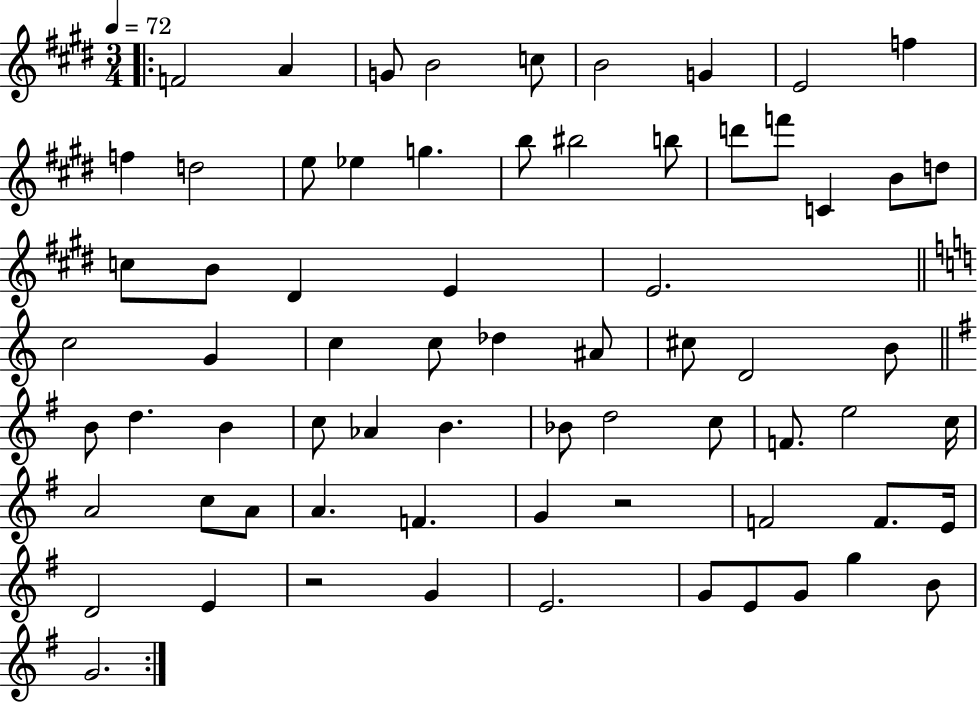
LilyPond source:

{
  \clef treble
  \numericTimeSignature
  \time 3/4
  \key e \major
  \tempo 4 = 72
  \repeat volta 2 { \bar ".|:" f'2 a'4 | g'8 b'2 c''8 | b'2 g'4 | e'2 f''4 | \break f''4 d''2 | e''8 ees''4 g''4. | b''8 bis''2 b''8 | d'''8 f'''8 c'4 b'8 d''8 | \break c''8 b'8 dis'4 e'4 | e'2. | \bar "||" \break \key c \major c''2 g'4 | c''4 c''8 des''4 ais'8 | cis''8 d'2 b'8 | \bar "||" \break \key g \major b'8 d''4. b'4 | c''8 aes'4 b'4. | bes'8 d''2 c''8 | f'8. e''2 c''16 | \break a'2 c''8 a'8 | a'4. f'4. | g'4 r2 | f'2 f'8. e'16 | \break d'2 e'4 | r2 g'4 | e'2. | g'8 e'8 g'8 g''4 b'8 | \break g'2. | }
}